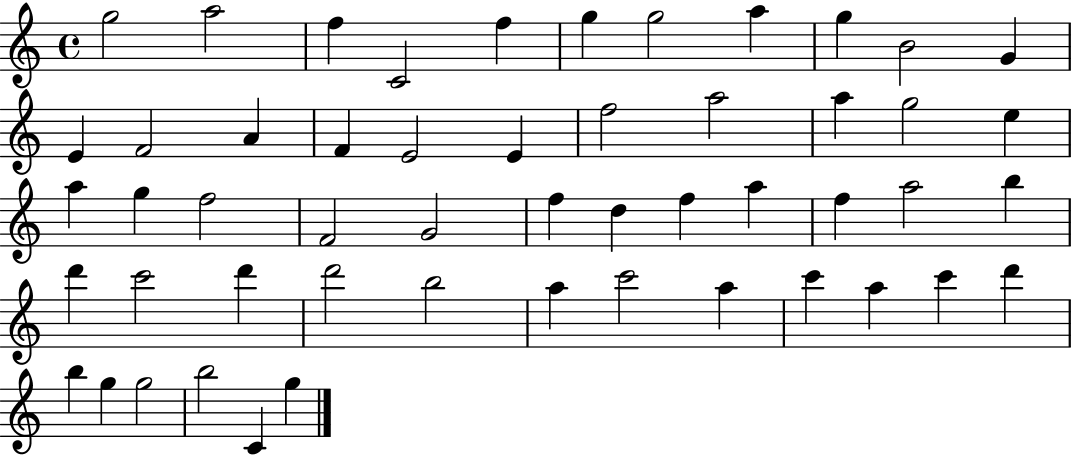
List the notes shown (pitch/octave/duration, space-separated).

G5/h A5/h F5/q C4/h F5/q G5/q G5/h A5/q G5/q B4/h G4/q E4/q F4/h A4/q F4/q E4/h E4/q F5/h A5/h A5/q G5/h E5/q A5/q G5/q F5/h F4/h G4/h F5/q D5/q F5/q A5/q F5/q A5/h B5/q D6/q C6/h D6/q D6/h B5/h A5/q C6/h A5/q C6/q A5/q C6/q D6/q B5/q G5/q G5/h B5/h C4/q G5/q